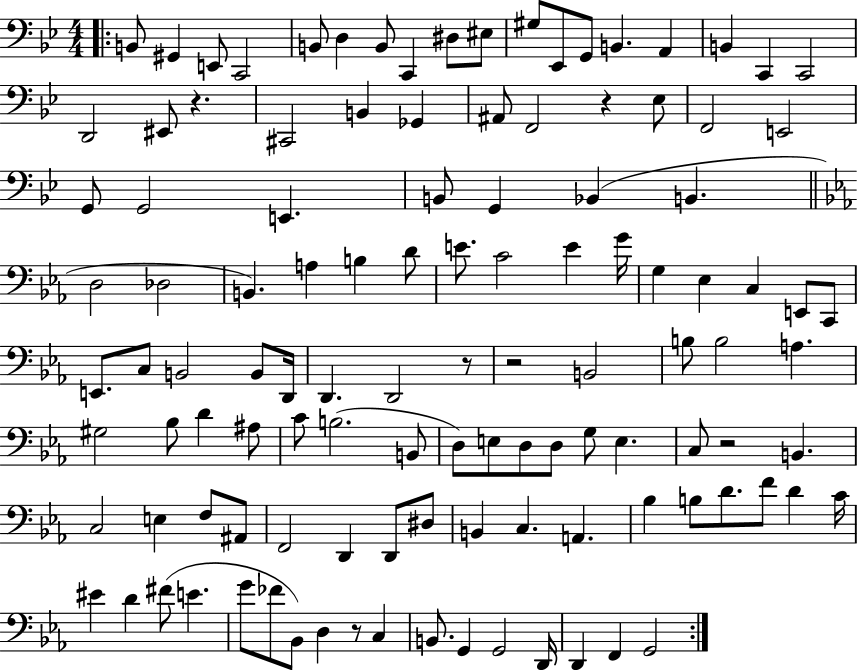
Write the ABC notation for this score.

X:1
T:
M:4/4
L:1/8
K:Bb clef=bass
|: =B,, ^G,,2 =E,, C,,4 | =B,, D,2 =B,, C,,2 ^D, ^E, | ^G, E,, =G,, =B,,3 A,,2 | =B,,2 C,,2 C,,4 |
D,,4 ^E,, z3 | ^C,,4 =B,,2 _G,,2 | ^A,, F,,4 z2 E, | F,,4 =E,,4 |
G,, G,,4 =E,,3 | =B,, G,,2 (_B,,2 =B,,3 ||
K:Eb clef=bass
D,4 _D,4 | =B,,3) =A,2 =B,2 D | =E3/2 C4 =E2 G/2 | G,2 E,2 C,2 =E,, C,, |
=E,,3/2 C, =B,,4 =B,, D,,/2 | D,,3 D,,4 z | z4 =B,,4 | =B, =B,4 =A,3 |
^G,4 B, D2 ^A, | C (=B,6 =B,, | D,) =E, D, D, G, =E,3 | C, z4 =B,,3 |
C,4 =E,2 F, ^A,, | F,,4 D,,2 D,, ^D, | =B,,2 C,3 =A,,3 | B,2 =B, D3/2 F D2 C/2 |
^E2 D2 (^F =E3 | G _F B,,) D,2 z C,2 | =B,,3/2 G,,2 G,,4 D,,/2 | D,,2 F,,2 G,,4 :|